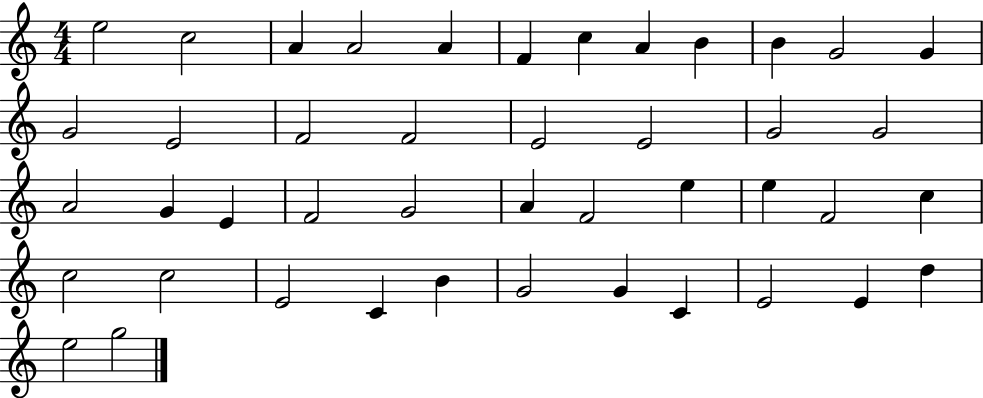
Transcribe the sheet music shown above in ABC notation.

X:1
T:
M:4/4
L:1/8
K:C
e4 c4 | A2 A4 A2 | F2 c2 A2 B2 | B2 G4 G2 |
G4 E4 | F4 F4 | E4 E4 | G4 G4 |
A4 G2 E2 | F4 G4 | A2 F4 e2 | e2 F4 c2 |
c4 c4 | E4 C2 B2 | G4 G2 C2 | E4 E2 d2 |
e4 g4 |]